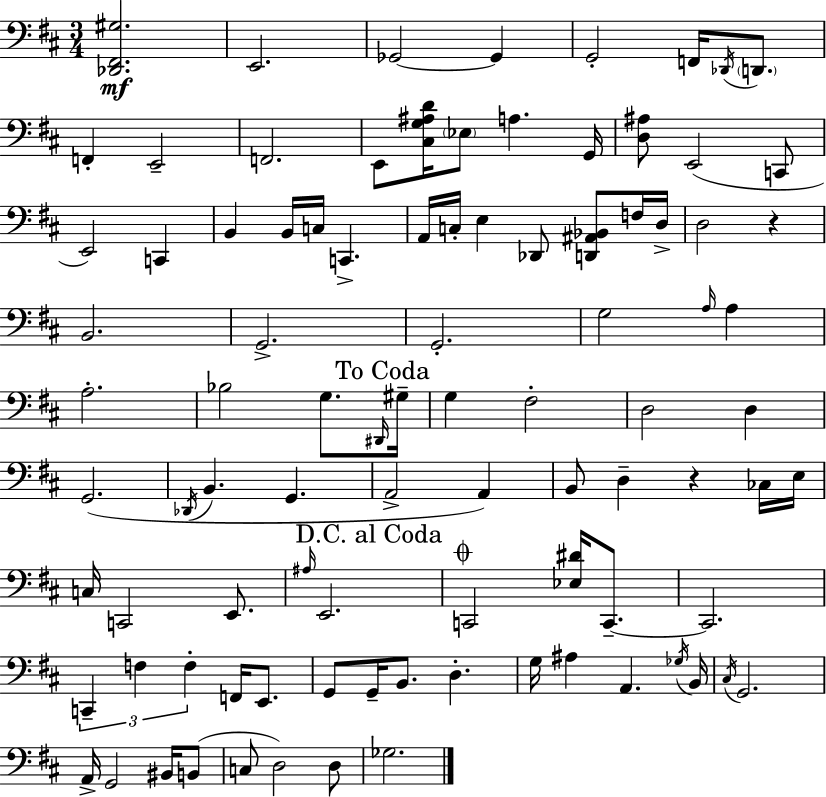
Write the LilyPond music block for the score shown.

{
  \clef bass
  \numericTimeSignature
  \time 3/4
  \key d \major
  <des, fis, gis>2.\mf | e,2. | ges,2~ ges,4 | g,2-. f,16 \acciaccatura { des,16 } \parenthesize d,8. | \break f,4-. e,2-- | f,2. | e,8 <cis g ais d'>16 \parenthesize ees8 a4. g,16 | <d ais>8 e,2( c,8 | \break e,2) c,4 | b,4 b,16 c16 c,4.-> | a,16 c16-. e4 des,8 <d, ais, bes,>8 f16 d16-> | d2 r4 | \break b,2. | g,2.-> | g,2.-. | g2 \grace { a16 } a4 | \break a2.-. | bes2 g8. \grace { dis,16 } gis16-- | \once \override Score.RehearsalMark.break-visibility = #begin-of-line-invisible \once \override Score.RehearsalMark.self-alignment-X = #RIGHT \mark "To Coda" g4 fis2-. | d2 d4 | \break g,2.( | \acciaccatura { des,16 } b,4. g,4. | a,2-> a,4) | b,8 d4-- r4 ces16 e16 | \break c16 c,2 e,8. | \grace { ais16 } e,2. | \once \override Score.RehearsalMark.break-visibility = #begin-of-line-invisible \once \override Score.RehearsalMark.self-alignment-X = #RIGHT \mark "D.C. al Coda" <>^\markup { \musicglyph "scripts.coda" } c,2 <ees dis'>16 c,8.--~ | c,2. | \break \tuplet 3/2 { c,4-- f4 f4-. } f,16 e,8. | g,8 g,16-- b,8. d4.-. | g16 ais4 a,4. \acciaccatura { ges16 } b,16 | \acciaccatura { cis16 } g,2. | \break a,16-> g,2 bis,16 b,8( | c8 d2) d8 | ges2. | \bar "|."
}